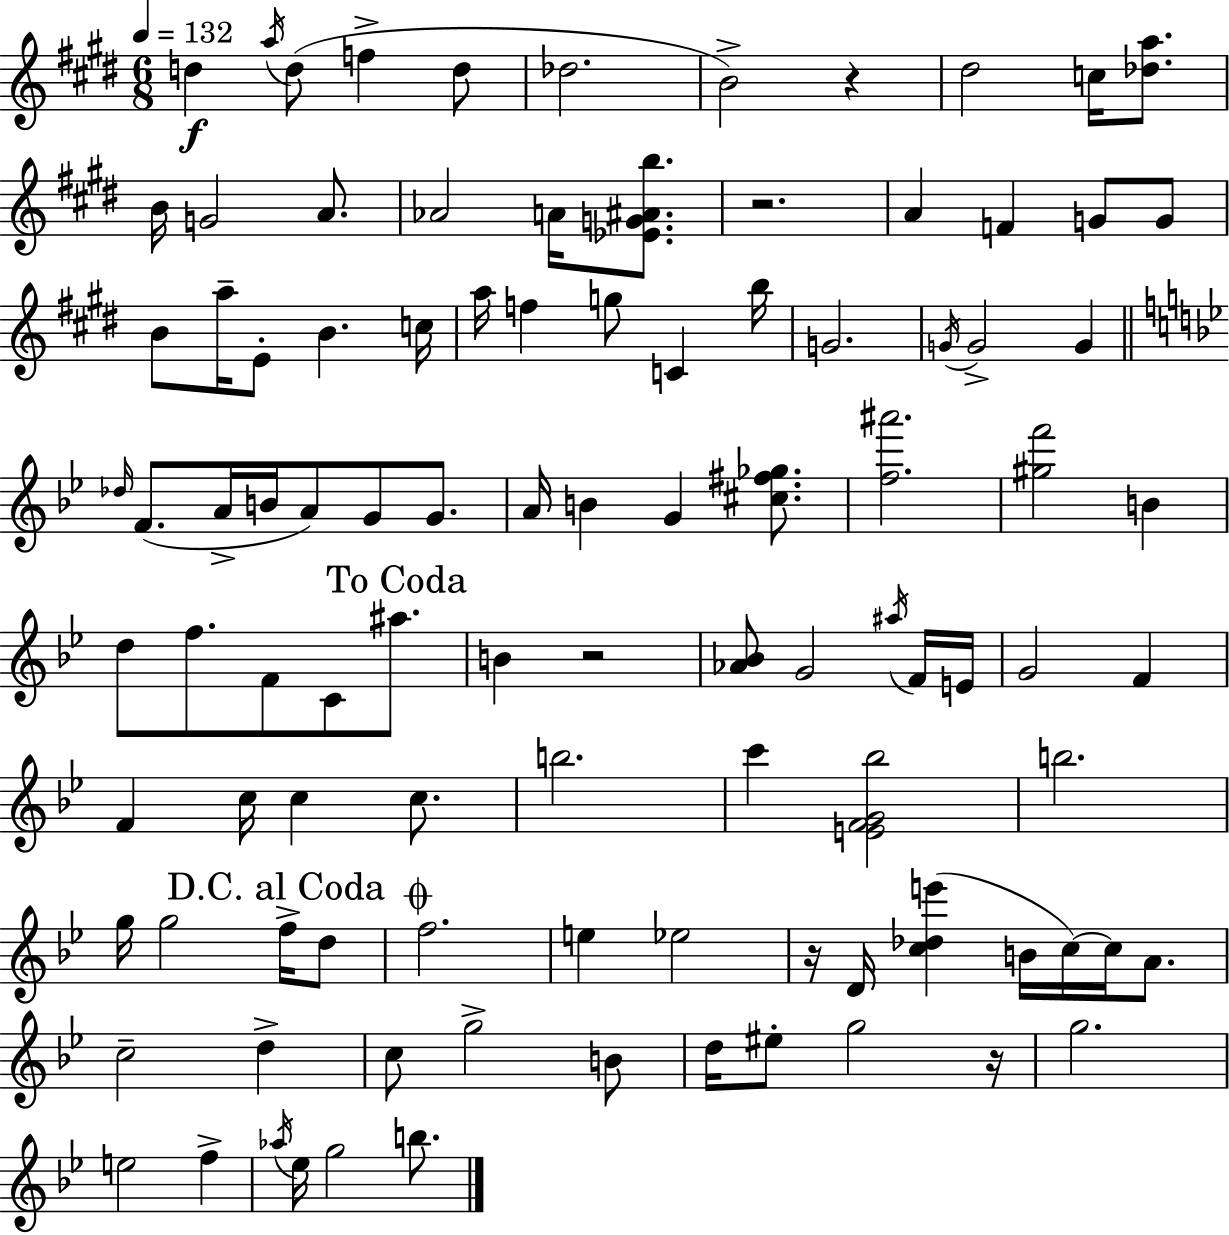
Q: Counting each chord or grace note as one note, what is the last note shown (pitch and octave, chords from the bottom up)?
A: B5